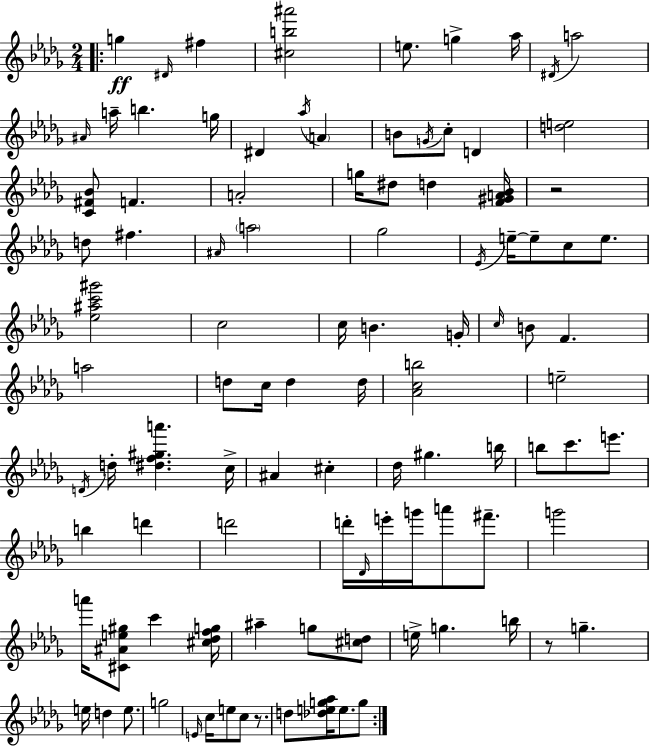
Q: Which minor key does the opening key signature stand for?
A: Bb minor